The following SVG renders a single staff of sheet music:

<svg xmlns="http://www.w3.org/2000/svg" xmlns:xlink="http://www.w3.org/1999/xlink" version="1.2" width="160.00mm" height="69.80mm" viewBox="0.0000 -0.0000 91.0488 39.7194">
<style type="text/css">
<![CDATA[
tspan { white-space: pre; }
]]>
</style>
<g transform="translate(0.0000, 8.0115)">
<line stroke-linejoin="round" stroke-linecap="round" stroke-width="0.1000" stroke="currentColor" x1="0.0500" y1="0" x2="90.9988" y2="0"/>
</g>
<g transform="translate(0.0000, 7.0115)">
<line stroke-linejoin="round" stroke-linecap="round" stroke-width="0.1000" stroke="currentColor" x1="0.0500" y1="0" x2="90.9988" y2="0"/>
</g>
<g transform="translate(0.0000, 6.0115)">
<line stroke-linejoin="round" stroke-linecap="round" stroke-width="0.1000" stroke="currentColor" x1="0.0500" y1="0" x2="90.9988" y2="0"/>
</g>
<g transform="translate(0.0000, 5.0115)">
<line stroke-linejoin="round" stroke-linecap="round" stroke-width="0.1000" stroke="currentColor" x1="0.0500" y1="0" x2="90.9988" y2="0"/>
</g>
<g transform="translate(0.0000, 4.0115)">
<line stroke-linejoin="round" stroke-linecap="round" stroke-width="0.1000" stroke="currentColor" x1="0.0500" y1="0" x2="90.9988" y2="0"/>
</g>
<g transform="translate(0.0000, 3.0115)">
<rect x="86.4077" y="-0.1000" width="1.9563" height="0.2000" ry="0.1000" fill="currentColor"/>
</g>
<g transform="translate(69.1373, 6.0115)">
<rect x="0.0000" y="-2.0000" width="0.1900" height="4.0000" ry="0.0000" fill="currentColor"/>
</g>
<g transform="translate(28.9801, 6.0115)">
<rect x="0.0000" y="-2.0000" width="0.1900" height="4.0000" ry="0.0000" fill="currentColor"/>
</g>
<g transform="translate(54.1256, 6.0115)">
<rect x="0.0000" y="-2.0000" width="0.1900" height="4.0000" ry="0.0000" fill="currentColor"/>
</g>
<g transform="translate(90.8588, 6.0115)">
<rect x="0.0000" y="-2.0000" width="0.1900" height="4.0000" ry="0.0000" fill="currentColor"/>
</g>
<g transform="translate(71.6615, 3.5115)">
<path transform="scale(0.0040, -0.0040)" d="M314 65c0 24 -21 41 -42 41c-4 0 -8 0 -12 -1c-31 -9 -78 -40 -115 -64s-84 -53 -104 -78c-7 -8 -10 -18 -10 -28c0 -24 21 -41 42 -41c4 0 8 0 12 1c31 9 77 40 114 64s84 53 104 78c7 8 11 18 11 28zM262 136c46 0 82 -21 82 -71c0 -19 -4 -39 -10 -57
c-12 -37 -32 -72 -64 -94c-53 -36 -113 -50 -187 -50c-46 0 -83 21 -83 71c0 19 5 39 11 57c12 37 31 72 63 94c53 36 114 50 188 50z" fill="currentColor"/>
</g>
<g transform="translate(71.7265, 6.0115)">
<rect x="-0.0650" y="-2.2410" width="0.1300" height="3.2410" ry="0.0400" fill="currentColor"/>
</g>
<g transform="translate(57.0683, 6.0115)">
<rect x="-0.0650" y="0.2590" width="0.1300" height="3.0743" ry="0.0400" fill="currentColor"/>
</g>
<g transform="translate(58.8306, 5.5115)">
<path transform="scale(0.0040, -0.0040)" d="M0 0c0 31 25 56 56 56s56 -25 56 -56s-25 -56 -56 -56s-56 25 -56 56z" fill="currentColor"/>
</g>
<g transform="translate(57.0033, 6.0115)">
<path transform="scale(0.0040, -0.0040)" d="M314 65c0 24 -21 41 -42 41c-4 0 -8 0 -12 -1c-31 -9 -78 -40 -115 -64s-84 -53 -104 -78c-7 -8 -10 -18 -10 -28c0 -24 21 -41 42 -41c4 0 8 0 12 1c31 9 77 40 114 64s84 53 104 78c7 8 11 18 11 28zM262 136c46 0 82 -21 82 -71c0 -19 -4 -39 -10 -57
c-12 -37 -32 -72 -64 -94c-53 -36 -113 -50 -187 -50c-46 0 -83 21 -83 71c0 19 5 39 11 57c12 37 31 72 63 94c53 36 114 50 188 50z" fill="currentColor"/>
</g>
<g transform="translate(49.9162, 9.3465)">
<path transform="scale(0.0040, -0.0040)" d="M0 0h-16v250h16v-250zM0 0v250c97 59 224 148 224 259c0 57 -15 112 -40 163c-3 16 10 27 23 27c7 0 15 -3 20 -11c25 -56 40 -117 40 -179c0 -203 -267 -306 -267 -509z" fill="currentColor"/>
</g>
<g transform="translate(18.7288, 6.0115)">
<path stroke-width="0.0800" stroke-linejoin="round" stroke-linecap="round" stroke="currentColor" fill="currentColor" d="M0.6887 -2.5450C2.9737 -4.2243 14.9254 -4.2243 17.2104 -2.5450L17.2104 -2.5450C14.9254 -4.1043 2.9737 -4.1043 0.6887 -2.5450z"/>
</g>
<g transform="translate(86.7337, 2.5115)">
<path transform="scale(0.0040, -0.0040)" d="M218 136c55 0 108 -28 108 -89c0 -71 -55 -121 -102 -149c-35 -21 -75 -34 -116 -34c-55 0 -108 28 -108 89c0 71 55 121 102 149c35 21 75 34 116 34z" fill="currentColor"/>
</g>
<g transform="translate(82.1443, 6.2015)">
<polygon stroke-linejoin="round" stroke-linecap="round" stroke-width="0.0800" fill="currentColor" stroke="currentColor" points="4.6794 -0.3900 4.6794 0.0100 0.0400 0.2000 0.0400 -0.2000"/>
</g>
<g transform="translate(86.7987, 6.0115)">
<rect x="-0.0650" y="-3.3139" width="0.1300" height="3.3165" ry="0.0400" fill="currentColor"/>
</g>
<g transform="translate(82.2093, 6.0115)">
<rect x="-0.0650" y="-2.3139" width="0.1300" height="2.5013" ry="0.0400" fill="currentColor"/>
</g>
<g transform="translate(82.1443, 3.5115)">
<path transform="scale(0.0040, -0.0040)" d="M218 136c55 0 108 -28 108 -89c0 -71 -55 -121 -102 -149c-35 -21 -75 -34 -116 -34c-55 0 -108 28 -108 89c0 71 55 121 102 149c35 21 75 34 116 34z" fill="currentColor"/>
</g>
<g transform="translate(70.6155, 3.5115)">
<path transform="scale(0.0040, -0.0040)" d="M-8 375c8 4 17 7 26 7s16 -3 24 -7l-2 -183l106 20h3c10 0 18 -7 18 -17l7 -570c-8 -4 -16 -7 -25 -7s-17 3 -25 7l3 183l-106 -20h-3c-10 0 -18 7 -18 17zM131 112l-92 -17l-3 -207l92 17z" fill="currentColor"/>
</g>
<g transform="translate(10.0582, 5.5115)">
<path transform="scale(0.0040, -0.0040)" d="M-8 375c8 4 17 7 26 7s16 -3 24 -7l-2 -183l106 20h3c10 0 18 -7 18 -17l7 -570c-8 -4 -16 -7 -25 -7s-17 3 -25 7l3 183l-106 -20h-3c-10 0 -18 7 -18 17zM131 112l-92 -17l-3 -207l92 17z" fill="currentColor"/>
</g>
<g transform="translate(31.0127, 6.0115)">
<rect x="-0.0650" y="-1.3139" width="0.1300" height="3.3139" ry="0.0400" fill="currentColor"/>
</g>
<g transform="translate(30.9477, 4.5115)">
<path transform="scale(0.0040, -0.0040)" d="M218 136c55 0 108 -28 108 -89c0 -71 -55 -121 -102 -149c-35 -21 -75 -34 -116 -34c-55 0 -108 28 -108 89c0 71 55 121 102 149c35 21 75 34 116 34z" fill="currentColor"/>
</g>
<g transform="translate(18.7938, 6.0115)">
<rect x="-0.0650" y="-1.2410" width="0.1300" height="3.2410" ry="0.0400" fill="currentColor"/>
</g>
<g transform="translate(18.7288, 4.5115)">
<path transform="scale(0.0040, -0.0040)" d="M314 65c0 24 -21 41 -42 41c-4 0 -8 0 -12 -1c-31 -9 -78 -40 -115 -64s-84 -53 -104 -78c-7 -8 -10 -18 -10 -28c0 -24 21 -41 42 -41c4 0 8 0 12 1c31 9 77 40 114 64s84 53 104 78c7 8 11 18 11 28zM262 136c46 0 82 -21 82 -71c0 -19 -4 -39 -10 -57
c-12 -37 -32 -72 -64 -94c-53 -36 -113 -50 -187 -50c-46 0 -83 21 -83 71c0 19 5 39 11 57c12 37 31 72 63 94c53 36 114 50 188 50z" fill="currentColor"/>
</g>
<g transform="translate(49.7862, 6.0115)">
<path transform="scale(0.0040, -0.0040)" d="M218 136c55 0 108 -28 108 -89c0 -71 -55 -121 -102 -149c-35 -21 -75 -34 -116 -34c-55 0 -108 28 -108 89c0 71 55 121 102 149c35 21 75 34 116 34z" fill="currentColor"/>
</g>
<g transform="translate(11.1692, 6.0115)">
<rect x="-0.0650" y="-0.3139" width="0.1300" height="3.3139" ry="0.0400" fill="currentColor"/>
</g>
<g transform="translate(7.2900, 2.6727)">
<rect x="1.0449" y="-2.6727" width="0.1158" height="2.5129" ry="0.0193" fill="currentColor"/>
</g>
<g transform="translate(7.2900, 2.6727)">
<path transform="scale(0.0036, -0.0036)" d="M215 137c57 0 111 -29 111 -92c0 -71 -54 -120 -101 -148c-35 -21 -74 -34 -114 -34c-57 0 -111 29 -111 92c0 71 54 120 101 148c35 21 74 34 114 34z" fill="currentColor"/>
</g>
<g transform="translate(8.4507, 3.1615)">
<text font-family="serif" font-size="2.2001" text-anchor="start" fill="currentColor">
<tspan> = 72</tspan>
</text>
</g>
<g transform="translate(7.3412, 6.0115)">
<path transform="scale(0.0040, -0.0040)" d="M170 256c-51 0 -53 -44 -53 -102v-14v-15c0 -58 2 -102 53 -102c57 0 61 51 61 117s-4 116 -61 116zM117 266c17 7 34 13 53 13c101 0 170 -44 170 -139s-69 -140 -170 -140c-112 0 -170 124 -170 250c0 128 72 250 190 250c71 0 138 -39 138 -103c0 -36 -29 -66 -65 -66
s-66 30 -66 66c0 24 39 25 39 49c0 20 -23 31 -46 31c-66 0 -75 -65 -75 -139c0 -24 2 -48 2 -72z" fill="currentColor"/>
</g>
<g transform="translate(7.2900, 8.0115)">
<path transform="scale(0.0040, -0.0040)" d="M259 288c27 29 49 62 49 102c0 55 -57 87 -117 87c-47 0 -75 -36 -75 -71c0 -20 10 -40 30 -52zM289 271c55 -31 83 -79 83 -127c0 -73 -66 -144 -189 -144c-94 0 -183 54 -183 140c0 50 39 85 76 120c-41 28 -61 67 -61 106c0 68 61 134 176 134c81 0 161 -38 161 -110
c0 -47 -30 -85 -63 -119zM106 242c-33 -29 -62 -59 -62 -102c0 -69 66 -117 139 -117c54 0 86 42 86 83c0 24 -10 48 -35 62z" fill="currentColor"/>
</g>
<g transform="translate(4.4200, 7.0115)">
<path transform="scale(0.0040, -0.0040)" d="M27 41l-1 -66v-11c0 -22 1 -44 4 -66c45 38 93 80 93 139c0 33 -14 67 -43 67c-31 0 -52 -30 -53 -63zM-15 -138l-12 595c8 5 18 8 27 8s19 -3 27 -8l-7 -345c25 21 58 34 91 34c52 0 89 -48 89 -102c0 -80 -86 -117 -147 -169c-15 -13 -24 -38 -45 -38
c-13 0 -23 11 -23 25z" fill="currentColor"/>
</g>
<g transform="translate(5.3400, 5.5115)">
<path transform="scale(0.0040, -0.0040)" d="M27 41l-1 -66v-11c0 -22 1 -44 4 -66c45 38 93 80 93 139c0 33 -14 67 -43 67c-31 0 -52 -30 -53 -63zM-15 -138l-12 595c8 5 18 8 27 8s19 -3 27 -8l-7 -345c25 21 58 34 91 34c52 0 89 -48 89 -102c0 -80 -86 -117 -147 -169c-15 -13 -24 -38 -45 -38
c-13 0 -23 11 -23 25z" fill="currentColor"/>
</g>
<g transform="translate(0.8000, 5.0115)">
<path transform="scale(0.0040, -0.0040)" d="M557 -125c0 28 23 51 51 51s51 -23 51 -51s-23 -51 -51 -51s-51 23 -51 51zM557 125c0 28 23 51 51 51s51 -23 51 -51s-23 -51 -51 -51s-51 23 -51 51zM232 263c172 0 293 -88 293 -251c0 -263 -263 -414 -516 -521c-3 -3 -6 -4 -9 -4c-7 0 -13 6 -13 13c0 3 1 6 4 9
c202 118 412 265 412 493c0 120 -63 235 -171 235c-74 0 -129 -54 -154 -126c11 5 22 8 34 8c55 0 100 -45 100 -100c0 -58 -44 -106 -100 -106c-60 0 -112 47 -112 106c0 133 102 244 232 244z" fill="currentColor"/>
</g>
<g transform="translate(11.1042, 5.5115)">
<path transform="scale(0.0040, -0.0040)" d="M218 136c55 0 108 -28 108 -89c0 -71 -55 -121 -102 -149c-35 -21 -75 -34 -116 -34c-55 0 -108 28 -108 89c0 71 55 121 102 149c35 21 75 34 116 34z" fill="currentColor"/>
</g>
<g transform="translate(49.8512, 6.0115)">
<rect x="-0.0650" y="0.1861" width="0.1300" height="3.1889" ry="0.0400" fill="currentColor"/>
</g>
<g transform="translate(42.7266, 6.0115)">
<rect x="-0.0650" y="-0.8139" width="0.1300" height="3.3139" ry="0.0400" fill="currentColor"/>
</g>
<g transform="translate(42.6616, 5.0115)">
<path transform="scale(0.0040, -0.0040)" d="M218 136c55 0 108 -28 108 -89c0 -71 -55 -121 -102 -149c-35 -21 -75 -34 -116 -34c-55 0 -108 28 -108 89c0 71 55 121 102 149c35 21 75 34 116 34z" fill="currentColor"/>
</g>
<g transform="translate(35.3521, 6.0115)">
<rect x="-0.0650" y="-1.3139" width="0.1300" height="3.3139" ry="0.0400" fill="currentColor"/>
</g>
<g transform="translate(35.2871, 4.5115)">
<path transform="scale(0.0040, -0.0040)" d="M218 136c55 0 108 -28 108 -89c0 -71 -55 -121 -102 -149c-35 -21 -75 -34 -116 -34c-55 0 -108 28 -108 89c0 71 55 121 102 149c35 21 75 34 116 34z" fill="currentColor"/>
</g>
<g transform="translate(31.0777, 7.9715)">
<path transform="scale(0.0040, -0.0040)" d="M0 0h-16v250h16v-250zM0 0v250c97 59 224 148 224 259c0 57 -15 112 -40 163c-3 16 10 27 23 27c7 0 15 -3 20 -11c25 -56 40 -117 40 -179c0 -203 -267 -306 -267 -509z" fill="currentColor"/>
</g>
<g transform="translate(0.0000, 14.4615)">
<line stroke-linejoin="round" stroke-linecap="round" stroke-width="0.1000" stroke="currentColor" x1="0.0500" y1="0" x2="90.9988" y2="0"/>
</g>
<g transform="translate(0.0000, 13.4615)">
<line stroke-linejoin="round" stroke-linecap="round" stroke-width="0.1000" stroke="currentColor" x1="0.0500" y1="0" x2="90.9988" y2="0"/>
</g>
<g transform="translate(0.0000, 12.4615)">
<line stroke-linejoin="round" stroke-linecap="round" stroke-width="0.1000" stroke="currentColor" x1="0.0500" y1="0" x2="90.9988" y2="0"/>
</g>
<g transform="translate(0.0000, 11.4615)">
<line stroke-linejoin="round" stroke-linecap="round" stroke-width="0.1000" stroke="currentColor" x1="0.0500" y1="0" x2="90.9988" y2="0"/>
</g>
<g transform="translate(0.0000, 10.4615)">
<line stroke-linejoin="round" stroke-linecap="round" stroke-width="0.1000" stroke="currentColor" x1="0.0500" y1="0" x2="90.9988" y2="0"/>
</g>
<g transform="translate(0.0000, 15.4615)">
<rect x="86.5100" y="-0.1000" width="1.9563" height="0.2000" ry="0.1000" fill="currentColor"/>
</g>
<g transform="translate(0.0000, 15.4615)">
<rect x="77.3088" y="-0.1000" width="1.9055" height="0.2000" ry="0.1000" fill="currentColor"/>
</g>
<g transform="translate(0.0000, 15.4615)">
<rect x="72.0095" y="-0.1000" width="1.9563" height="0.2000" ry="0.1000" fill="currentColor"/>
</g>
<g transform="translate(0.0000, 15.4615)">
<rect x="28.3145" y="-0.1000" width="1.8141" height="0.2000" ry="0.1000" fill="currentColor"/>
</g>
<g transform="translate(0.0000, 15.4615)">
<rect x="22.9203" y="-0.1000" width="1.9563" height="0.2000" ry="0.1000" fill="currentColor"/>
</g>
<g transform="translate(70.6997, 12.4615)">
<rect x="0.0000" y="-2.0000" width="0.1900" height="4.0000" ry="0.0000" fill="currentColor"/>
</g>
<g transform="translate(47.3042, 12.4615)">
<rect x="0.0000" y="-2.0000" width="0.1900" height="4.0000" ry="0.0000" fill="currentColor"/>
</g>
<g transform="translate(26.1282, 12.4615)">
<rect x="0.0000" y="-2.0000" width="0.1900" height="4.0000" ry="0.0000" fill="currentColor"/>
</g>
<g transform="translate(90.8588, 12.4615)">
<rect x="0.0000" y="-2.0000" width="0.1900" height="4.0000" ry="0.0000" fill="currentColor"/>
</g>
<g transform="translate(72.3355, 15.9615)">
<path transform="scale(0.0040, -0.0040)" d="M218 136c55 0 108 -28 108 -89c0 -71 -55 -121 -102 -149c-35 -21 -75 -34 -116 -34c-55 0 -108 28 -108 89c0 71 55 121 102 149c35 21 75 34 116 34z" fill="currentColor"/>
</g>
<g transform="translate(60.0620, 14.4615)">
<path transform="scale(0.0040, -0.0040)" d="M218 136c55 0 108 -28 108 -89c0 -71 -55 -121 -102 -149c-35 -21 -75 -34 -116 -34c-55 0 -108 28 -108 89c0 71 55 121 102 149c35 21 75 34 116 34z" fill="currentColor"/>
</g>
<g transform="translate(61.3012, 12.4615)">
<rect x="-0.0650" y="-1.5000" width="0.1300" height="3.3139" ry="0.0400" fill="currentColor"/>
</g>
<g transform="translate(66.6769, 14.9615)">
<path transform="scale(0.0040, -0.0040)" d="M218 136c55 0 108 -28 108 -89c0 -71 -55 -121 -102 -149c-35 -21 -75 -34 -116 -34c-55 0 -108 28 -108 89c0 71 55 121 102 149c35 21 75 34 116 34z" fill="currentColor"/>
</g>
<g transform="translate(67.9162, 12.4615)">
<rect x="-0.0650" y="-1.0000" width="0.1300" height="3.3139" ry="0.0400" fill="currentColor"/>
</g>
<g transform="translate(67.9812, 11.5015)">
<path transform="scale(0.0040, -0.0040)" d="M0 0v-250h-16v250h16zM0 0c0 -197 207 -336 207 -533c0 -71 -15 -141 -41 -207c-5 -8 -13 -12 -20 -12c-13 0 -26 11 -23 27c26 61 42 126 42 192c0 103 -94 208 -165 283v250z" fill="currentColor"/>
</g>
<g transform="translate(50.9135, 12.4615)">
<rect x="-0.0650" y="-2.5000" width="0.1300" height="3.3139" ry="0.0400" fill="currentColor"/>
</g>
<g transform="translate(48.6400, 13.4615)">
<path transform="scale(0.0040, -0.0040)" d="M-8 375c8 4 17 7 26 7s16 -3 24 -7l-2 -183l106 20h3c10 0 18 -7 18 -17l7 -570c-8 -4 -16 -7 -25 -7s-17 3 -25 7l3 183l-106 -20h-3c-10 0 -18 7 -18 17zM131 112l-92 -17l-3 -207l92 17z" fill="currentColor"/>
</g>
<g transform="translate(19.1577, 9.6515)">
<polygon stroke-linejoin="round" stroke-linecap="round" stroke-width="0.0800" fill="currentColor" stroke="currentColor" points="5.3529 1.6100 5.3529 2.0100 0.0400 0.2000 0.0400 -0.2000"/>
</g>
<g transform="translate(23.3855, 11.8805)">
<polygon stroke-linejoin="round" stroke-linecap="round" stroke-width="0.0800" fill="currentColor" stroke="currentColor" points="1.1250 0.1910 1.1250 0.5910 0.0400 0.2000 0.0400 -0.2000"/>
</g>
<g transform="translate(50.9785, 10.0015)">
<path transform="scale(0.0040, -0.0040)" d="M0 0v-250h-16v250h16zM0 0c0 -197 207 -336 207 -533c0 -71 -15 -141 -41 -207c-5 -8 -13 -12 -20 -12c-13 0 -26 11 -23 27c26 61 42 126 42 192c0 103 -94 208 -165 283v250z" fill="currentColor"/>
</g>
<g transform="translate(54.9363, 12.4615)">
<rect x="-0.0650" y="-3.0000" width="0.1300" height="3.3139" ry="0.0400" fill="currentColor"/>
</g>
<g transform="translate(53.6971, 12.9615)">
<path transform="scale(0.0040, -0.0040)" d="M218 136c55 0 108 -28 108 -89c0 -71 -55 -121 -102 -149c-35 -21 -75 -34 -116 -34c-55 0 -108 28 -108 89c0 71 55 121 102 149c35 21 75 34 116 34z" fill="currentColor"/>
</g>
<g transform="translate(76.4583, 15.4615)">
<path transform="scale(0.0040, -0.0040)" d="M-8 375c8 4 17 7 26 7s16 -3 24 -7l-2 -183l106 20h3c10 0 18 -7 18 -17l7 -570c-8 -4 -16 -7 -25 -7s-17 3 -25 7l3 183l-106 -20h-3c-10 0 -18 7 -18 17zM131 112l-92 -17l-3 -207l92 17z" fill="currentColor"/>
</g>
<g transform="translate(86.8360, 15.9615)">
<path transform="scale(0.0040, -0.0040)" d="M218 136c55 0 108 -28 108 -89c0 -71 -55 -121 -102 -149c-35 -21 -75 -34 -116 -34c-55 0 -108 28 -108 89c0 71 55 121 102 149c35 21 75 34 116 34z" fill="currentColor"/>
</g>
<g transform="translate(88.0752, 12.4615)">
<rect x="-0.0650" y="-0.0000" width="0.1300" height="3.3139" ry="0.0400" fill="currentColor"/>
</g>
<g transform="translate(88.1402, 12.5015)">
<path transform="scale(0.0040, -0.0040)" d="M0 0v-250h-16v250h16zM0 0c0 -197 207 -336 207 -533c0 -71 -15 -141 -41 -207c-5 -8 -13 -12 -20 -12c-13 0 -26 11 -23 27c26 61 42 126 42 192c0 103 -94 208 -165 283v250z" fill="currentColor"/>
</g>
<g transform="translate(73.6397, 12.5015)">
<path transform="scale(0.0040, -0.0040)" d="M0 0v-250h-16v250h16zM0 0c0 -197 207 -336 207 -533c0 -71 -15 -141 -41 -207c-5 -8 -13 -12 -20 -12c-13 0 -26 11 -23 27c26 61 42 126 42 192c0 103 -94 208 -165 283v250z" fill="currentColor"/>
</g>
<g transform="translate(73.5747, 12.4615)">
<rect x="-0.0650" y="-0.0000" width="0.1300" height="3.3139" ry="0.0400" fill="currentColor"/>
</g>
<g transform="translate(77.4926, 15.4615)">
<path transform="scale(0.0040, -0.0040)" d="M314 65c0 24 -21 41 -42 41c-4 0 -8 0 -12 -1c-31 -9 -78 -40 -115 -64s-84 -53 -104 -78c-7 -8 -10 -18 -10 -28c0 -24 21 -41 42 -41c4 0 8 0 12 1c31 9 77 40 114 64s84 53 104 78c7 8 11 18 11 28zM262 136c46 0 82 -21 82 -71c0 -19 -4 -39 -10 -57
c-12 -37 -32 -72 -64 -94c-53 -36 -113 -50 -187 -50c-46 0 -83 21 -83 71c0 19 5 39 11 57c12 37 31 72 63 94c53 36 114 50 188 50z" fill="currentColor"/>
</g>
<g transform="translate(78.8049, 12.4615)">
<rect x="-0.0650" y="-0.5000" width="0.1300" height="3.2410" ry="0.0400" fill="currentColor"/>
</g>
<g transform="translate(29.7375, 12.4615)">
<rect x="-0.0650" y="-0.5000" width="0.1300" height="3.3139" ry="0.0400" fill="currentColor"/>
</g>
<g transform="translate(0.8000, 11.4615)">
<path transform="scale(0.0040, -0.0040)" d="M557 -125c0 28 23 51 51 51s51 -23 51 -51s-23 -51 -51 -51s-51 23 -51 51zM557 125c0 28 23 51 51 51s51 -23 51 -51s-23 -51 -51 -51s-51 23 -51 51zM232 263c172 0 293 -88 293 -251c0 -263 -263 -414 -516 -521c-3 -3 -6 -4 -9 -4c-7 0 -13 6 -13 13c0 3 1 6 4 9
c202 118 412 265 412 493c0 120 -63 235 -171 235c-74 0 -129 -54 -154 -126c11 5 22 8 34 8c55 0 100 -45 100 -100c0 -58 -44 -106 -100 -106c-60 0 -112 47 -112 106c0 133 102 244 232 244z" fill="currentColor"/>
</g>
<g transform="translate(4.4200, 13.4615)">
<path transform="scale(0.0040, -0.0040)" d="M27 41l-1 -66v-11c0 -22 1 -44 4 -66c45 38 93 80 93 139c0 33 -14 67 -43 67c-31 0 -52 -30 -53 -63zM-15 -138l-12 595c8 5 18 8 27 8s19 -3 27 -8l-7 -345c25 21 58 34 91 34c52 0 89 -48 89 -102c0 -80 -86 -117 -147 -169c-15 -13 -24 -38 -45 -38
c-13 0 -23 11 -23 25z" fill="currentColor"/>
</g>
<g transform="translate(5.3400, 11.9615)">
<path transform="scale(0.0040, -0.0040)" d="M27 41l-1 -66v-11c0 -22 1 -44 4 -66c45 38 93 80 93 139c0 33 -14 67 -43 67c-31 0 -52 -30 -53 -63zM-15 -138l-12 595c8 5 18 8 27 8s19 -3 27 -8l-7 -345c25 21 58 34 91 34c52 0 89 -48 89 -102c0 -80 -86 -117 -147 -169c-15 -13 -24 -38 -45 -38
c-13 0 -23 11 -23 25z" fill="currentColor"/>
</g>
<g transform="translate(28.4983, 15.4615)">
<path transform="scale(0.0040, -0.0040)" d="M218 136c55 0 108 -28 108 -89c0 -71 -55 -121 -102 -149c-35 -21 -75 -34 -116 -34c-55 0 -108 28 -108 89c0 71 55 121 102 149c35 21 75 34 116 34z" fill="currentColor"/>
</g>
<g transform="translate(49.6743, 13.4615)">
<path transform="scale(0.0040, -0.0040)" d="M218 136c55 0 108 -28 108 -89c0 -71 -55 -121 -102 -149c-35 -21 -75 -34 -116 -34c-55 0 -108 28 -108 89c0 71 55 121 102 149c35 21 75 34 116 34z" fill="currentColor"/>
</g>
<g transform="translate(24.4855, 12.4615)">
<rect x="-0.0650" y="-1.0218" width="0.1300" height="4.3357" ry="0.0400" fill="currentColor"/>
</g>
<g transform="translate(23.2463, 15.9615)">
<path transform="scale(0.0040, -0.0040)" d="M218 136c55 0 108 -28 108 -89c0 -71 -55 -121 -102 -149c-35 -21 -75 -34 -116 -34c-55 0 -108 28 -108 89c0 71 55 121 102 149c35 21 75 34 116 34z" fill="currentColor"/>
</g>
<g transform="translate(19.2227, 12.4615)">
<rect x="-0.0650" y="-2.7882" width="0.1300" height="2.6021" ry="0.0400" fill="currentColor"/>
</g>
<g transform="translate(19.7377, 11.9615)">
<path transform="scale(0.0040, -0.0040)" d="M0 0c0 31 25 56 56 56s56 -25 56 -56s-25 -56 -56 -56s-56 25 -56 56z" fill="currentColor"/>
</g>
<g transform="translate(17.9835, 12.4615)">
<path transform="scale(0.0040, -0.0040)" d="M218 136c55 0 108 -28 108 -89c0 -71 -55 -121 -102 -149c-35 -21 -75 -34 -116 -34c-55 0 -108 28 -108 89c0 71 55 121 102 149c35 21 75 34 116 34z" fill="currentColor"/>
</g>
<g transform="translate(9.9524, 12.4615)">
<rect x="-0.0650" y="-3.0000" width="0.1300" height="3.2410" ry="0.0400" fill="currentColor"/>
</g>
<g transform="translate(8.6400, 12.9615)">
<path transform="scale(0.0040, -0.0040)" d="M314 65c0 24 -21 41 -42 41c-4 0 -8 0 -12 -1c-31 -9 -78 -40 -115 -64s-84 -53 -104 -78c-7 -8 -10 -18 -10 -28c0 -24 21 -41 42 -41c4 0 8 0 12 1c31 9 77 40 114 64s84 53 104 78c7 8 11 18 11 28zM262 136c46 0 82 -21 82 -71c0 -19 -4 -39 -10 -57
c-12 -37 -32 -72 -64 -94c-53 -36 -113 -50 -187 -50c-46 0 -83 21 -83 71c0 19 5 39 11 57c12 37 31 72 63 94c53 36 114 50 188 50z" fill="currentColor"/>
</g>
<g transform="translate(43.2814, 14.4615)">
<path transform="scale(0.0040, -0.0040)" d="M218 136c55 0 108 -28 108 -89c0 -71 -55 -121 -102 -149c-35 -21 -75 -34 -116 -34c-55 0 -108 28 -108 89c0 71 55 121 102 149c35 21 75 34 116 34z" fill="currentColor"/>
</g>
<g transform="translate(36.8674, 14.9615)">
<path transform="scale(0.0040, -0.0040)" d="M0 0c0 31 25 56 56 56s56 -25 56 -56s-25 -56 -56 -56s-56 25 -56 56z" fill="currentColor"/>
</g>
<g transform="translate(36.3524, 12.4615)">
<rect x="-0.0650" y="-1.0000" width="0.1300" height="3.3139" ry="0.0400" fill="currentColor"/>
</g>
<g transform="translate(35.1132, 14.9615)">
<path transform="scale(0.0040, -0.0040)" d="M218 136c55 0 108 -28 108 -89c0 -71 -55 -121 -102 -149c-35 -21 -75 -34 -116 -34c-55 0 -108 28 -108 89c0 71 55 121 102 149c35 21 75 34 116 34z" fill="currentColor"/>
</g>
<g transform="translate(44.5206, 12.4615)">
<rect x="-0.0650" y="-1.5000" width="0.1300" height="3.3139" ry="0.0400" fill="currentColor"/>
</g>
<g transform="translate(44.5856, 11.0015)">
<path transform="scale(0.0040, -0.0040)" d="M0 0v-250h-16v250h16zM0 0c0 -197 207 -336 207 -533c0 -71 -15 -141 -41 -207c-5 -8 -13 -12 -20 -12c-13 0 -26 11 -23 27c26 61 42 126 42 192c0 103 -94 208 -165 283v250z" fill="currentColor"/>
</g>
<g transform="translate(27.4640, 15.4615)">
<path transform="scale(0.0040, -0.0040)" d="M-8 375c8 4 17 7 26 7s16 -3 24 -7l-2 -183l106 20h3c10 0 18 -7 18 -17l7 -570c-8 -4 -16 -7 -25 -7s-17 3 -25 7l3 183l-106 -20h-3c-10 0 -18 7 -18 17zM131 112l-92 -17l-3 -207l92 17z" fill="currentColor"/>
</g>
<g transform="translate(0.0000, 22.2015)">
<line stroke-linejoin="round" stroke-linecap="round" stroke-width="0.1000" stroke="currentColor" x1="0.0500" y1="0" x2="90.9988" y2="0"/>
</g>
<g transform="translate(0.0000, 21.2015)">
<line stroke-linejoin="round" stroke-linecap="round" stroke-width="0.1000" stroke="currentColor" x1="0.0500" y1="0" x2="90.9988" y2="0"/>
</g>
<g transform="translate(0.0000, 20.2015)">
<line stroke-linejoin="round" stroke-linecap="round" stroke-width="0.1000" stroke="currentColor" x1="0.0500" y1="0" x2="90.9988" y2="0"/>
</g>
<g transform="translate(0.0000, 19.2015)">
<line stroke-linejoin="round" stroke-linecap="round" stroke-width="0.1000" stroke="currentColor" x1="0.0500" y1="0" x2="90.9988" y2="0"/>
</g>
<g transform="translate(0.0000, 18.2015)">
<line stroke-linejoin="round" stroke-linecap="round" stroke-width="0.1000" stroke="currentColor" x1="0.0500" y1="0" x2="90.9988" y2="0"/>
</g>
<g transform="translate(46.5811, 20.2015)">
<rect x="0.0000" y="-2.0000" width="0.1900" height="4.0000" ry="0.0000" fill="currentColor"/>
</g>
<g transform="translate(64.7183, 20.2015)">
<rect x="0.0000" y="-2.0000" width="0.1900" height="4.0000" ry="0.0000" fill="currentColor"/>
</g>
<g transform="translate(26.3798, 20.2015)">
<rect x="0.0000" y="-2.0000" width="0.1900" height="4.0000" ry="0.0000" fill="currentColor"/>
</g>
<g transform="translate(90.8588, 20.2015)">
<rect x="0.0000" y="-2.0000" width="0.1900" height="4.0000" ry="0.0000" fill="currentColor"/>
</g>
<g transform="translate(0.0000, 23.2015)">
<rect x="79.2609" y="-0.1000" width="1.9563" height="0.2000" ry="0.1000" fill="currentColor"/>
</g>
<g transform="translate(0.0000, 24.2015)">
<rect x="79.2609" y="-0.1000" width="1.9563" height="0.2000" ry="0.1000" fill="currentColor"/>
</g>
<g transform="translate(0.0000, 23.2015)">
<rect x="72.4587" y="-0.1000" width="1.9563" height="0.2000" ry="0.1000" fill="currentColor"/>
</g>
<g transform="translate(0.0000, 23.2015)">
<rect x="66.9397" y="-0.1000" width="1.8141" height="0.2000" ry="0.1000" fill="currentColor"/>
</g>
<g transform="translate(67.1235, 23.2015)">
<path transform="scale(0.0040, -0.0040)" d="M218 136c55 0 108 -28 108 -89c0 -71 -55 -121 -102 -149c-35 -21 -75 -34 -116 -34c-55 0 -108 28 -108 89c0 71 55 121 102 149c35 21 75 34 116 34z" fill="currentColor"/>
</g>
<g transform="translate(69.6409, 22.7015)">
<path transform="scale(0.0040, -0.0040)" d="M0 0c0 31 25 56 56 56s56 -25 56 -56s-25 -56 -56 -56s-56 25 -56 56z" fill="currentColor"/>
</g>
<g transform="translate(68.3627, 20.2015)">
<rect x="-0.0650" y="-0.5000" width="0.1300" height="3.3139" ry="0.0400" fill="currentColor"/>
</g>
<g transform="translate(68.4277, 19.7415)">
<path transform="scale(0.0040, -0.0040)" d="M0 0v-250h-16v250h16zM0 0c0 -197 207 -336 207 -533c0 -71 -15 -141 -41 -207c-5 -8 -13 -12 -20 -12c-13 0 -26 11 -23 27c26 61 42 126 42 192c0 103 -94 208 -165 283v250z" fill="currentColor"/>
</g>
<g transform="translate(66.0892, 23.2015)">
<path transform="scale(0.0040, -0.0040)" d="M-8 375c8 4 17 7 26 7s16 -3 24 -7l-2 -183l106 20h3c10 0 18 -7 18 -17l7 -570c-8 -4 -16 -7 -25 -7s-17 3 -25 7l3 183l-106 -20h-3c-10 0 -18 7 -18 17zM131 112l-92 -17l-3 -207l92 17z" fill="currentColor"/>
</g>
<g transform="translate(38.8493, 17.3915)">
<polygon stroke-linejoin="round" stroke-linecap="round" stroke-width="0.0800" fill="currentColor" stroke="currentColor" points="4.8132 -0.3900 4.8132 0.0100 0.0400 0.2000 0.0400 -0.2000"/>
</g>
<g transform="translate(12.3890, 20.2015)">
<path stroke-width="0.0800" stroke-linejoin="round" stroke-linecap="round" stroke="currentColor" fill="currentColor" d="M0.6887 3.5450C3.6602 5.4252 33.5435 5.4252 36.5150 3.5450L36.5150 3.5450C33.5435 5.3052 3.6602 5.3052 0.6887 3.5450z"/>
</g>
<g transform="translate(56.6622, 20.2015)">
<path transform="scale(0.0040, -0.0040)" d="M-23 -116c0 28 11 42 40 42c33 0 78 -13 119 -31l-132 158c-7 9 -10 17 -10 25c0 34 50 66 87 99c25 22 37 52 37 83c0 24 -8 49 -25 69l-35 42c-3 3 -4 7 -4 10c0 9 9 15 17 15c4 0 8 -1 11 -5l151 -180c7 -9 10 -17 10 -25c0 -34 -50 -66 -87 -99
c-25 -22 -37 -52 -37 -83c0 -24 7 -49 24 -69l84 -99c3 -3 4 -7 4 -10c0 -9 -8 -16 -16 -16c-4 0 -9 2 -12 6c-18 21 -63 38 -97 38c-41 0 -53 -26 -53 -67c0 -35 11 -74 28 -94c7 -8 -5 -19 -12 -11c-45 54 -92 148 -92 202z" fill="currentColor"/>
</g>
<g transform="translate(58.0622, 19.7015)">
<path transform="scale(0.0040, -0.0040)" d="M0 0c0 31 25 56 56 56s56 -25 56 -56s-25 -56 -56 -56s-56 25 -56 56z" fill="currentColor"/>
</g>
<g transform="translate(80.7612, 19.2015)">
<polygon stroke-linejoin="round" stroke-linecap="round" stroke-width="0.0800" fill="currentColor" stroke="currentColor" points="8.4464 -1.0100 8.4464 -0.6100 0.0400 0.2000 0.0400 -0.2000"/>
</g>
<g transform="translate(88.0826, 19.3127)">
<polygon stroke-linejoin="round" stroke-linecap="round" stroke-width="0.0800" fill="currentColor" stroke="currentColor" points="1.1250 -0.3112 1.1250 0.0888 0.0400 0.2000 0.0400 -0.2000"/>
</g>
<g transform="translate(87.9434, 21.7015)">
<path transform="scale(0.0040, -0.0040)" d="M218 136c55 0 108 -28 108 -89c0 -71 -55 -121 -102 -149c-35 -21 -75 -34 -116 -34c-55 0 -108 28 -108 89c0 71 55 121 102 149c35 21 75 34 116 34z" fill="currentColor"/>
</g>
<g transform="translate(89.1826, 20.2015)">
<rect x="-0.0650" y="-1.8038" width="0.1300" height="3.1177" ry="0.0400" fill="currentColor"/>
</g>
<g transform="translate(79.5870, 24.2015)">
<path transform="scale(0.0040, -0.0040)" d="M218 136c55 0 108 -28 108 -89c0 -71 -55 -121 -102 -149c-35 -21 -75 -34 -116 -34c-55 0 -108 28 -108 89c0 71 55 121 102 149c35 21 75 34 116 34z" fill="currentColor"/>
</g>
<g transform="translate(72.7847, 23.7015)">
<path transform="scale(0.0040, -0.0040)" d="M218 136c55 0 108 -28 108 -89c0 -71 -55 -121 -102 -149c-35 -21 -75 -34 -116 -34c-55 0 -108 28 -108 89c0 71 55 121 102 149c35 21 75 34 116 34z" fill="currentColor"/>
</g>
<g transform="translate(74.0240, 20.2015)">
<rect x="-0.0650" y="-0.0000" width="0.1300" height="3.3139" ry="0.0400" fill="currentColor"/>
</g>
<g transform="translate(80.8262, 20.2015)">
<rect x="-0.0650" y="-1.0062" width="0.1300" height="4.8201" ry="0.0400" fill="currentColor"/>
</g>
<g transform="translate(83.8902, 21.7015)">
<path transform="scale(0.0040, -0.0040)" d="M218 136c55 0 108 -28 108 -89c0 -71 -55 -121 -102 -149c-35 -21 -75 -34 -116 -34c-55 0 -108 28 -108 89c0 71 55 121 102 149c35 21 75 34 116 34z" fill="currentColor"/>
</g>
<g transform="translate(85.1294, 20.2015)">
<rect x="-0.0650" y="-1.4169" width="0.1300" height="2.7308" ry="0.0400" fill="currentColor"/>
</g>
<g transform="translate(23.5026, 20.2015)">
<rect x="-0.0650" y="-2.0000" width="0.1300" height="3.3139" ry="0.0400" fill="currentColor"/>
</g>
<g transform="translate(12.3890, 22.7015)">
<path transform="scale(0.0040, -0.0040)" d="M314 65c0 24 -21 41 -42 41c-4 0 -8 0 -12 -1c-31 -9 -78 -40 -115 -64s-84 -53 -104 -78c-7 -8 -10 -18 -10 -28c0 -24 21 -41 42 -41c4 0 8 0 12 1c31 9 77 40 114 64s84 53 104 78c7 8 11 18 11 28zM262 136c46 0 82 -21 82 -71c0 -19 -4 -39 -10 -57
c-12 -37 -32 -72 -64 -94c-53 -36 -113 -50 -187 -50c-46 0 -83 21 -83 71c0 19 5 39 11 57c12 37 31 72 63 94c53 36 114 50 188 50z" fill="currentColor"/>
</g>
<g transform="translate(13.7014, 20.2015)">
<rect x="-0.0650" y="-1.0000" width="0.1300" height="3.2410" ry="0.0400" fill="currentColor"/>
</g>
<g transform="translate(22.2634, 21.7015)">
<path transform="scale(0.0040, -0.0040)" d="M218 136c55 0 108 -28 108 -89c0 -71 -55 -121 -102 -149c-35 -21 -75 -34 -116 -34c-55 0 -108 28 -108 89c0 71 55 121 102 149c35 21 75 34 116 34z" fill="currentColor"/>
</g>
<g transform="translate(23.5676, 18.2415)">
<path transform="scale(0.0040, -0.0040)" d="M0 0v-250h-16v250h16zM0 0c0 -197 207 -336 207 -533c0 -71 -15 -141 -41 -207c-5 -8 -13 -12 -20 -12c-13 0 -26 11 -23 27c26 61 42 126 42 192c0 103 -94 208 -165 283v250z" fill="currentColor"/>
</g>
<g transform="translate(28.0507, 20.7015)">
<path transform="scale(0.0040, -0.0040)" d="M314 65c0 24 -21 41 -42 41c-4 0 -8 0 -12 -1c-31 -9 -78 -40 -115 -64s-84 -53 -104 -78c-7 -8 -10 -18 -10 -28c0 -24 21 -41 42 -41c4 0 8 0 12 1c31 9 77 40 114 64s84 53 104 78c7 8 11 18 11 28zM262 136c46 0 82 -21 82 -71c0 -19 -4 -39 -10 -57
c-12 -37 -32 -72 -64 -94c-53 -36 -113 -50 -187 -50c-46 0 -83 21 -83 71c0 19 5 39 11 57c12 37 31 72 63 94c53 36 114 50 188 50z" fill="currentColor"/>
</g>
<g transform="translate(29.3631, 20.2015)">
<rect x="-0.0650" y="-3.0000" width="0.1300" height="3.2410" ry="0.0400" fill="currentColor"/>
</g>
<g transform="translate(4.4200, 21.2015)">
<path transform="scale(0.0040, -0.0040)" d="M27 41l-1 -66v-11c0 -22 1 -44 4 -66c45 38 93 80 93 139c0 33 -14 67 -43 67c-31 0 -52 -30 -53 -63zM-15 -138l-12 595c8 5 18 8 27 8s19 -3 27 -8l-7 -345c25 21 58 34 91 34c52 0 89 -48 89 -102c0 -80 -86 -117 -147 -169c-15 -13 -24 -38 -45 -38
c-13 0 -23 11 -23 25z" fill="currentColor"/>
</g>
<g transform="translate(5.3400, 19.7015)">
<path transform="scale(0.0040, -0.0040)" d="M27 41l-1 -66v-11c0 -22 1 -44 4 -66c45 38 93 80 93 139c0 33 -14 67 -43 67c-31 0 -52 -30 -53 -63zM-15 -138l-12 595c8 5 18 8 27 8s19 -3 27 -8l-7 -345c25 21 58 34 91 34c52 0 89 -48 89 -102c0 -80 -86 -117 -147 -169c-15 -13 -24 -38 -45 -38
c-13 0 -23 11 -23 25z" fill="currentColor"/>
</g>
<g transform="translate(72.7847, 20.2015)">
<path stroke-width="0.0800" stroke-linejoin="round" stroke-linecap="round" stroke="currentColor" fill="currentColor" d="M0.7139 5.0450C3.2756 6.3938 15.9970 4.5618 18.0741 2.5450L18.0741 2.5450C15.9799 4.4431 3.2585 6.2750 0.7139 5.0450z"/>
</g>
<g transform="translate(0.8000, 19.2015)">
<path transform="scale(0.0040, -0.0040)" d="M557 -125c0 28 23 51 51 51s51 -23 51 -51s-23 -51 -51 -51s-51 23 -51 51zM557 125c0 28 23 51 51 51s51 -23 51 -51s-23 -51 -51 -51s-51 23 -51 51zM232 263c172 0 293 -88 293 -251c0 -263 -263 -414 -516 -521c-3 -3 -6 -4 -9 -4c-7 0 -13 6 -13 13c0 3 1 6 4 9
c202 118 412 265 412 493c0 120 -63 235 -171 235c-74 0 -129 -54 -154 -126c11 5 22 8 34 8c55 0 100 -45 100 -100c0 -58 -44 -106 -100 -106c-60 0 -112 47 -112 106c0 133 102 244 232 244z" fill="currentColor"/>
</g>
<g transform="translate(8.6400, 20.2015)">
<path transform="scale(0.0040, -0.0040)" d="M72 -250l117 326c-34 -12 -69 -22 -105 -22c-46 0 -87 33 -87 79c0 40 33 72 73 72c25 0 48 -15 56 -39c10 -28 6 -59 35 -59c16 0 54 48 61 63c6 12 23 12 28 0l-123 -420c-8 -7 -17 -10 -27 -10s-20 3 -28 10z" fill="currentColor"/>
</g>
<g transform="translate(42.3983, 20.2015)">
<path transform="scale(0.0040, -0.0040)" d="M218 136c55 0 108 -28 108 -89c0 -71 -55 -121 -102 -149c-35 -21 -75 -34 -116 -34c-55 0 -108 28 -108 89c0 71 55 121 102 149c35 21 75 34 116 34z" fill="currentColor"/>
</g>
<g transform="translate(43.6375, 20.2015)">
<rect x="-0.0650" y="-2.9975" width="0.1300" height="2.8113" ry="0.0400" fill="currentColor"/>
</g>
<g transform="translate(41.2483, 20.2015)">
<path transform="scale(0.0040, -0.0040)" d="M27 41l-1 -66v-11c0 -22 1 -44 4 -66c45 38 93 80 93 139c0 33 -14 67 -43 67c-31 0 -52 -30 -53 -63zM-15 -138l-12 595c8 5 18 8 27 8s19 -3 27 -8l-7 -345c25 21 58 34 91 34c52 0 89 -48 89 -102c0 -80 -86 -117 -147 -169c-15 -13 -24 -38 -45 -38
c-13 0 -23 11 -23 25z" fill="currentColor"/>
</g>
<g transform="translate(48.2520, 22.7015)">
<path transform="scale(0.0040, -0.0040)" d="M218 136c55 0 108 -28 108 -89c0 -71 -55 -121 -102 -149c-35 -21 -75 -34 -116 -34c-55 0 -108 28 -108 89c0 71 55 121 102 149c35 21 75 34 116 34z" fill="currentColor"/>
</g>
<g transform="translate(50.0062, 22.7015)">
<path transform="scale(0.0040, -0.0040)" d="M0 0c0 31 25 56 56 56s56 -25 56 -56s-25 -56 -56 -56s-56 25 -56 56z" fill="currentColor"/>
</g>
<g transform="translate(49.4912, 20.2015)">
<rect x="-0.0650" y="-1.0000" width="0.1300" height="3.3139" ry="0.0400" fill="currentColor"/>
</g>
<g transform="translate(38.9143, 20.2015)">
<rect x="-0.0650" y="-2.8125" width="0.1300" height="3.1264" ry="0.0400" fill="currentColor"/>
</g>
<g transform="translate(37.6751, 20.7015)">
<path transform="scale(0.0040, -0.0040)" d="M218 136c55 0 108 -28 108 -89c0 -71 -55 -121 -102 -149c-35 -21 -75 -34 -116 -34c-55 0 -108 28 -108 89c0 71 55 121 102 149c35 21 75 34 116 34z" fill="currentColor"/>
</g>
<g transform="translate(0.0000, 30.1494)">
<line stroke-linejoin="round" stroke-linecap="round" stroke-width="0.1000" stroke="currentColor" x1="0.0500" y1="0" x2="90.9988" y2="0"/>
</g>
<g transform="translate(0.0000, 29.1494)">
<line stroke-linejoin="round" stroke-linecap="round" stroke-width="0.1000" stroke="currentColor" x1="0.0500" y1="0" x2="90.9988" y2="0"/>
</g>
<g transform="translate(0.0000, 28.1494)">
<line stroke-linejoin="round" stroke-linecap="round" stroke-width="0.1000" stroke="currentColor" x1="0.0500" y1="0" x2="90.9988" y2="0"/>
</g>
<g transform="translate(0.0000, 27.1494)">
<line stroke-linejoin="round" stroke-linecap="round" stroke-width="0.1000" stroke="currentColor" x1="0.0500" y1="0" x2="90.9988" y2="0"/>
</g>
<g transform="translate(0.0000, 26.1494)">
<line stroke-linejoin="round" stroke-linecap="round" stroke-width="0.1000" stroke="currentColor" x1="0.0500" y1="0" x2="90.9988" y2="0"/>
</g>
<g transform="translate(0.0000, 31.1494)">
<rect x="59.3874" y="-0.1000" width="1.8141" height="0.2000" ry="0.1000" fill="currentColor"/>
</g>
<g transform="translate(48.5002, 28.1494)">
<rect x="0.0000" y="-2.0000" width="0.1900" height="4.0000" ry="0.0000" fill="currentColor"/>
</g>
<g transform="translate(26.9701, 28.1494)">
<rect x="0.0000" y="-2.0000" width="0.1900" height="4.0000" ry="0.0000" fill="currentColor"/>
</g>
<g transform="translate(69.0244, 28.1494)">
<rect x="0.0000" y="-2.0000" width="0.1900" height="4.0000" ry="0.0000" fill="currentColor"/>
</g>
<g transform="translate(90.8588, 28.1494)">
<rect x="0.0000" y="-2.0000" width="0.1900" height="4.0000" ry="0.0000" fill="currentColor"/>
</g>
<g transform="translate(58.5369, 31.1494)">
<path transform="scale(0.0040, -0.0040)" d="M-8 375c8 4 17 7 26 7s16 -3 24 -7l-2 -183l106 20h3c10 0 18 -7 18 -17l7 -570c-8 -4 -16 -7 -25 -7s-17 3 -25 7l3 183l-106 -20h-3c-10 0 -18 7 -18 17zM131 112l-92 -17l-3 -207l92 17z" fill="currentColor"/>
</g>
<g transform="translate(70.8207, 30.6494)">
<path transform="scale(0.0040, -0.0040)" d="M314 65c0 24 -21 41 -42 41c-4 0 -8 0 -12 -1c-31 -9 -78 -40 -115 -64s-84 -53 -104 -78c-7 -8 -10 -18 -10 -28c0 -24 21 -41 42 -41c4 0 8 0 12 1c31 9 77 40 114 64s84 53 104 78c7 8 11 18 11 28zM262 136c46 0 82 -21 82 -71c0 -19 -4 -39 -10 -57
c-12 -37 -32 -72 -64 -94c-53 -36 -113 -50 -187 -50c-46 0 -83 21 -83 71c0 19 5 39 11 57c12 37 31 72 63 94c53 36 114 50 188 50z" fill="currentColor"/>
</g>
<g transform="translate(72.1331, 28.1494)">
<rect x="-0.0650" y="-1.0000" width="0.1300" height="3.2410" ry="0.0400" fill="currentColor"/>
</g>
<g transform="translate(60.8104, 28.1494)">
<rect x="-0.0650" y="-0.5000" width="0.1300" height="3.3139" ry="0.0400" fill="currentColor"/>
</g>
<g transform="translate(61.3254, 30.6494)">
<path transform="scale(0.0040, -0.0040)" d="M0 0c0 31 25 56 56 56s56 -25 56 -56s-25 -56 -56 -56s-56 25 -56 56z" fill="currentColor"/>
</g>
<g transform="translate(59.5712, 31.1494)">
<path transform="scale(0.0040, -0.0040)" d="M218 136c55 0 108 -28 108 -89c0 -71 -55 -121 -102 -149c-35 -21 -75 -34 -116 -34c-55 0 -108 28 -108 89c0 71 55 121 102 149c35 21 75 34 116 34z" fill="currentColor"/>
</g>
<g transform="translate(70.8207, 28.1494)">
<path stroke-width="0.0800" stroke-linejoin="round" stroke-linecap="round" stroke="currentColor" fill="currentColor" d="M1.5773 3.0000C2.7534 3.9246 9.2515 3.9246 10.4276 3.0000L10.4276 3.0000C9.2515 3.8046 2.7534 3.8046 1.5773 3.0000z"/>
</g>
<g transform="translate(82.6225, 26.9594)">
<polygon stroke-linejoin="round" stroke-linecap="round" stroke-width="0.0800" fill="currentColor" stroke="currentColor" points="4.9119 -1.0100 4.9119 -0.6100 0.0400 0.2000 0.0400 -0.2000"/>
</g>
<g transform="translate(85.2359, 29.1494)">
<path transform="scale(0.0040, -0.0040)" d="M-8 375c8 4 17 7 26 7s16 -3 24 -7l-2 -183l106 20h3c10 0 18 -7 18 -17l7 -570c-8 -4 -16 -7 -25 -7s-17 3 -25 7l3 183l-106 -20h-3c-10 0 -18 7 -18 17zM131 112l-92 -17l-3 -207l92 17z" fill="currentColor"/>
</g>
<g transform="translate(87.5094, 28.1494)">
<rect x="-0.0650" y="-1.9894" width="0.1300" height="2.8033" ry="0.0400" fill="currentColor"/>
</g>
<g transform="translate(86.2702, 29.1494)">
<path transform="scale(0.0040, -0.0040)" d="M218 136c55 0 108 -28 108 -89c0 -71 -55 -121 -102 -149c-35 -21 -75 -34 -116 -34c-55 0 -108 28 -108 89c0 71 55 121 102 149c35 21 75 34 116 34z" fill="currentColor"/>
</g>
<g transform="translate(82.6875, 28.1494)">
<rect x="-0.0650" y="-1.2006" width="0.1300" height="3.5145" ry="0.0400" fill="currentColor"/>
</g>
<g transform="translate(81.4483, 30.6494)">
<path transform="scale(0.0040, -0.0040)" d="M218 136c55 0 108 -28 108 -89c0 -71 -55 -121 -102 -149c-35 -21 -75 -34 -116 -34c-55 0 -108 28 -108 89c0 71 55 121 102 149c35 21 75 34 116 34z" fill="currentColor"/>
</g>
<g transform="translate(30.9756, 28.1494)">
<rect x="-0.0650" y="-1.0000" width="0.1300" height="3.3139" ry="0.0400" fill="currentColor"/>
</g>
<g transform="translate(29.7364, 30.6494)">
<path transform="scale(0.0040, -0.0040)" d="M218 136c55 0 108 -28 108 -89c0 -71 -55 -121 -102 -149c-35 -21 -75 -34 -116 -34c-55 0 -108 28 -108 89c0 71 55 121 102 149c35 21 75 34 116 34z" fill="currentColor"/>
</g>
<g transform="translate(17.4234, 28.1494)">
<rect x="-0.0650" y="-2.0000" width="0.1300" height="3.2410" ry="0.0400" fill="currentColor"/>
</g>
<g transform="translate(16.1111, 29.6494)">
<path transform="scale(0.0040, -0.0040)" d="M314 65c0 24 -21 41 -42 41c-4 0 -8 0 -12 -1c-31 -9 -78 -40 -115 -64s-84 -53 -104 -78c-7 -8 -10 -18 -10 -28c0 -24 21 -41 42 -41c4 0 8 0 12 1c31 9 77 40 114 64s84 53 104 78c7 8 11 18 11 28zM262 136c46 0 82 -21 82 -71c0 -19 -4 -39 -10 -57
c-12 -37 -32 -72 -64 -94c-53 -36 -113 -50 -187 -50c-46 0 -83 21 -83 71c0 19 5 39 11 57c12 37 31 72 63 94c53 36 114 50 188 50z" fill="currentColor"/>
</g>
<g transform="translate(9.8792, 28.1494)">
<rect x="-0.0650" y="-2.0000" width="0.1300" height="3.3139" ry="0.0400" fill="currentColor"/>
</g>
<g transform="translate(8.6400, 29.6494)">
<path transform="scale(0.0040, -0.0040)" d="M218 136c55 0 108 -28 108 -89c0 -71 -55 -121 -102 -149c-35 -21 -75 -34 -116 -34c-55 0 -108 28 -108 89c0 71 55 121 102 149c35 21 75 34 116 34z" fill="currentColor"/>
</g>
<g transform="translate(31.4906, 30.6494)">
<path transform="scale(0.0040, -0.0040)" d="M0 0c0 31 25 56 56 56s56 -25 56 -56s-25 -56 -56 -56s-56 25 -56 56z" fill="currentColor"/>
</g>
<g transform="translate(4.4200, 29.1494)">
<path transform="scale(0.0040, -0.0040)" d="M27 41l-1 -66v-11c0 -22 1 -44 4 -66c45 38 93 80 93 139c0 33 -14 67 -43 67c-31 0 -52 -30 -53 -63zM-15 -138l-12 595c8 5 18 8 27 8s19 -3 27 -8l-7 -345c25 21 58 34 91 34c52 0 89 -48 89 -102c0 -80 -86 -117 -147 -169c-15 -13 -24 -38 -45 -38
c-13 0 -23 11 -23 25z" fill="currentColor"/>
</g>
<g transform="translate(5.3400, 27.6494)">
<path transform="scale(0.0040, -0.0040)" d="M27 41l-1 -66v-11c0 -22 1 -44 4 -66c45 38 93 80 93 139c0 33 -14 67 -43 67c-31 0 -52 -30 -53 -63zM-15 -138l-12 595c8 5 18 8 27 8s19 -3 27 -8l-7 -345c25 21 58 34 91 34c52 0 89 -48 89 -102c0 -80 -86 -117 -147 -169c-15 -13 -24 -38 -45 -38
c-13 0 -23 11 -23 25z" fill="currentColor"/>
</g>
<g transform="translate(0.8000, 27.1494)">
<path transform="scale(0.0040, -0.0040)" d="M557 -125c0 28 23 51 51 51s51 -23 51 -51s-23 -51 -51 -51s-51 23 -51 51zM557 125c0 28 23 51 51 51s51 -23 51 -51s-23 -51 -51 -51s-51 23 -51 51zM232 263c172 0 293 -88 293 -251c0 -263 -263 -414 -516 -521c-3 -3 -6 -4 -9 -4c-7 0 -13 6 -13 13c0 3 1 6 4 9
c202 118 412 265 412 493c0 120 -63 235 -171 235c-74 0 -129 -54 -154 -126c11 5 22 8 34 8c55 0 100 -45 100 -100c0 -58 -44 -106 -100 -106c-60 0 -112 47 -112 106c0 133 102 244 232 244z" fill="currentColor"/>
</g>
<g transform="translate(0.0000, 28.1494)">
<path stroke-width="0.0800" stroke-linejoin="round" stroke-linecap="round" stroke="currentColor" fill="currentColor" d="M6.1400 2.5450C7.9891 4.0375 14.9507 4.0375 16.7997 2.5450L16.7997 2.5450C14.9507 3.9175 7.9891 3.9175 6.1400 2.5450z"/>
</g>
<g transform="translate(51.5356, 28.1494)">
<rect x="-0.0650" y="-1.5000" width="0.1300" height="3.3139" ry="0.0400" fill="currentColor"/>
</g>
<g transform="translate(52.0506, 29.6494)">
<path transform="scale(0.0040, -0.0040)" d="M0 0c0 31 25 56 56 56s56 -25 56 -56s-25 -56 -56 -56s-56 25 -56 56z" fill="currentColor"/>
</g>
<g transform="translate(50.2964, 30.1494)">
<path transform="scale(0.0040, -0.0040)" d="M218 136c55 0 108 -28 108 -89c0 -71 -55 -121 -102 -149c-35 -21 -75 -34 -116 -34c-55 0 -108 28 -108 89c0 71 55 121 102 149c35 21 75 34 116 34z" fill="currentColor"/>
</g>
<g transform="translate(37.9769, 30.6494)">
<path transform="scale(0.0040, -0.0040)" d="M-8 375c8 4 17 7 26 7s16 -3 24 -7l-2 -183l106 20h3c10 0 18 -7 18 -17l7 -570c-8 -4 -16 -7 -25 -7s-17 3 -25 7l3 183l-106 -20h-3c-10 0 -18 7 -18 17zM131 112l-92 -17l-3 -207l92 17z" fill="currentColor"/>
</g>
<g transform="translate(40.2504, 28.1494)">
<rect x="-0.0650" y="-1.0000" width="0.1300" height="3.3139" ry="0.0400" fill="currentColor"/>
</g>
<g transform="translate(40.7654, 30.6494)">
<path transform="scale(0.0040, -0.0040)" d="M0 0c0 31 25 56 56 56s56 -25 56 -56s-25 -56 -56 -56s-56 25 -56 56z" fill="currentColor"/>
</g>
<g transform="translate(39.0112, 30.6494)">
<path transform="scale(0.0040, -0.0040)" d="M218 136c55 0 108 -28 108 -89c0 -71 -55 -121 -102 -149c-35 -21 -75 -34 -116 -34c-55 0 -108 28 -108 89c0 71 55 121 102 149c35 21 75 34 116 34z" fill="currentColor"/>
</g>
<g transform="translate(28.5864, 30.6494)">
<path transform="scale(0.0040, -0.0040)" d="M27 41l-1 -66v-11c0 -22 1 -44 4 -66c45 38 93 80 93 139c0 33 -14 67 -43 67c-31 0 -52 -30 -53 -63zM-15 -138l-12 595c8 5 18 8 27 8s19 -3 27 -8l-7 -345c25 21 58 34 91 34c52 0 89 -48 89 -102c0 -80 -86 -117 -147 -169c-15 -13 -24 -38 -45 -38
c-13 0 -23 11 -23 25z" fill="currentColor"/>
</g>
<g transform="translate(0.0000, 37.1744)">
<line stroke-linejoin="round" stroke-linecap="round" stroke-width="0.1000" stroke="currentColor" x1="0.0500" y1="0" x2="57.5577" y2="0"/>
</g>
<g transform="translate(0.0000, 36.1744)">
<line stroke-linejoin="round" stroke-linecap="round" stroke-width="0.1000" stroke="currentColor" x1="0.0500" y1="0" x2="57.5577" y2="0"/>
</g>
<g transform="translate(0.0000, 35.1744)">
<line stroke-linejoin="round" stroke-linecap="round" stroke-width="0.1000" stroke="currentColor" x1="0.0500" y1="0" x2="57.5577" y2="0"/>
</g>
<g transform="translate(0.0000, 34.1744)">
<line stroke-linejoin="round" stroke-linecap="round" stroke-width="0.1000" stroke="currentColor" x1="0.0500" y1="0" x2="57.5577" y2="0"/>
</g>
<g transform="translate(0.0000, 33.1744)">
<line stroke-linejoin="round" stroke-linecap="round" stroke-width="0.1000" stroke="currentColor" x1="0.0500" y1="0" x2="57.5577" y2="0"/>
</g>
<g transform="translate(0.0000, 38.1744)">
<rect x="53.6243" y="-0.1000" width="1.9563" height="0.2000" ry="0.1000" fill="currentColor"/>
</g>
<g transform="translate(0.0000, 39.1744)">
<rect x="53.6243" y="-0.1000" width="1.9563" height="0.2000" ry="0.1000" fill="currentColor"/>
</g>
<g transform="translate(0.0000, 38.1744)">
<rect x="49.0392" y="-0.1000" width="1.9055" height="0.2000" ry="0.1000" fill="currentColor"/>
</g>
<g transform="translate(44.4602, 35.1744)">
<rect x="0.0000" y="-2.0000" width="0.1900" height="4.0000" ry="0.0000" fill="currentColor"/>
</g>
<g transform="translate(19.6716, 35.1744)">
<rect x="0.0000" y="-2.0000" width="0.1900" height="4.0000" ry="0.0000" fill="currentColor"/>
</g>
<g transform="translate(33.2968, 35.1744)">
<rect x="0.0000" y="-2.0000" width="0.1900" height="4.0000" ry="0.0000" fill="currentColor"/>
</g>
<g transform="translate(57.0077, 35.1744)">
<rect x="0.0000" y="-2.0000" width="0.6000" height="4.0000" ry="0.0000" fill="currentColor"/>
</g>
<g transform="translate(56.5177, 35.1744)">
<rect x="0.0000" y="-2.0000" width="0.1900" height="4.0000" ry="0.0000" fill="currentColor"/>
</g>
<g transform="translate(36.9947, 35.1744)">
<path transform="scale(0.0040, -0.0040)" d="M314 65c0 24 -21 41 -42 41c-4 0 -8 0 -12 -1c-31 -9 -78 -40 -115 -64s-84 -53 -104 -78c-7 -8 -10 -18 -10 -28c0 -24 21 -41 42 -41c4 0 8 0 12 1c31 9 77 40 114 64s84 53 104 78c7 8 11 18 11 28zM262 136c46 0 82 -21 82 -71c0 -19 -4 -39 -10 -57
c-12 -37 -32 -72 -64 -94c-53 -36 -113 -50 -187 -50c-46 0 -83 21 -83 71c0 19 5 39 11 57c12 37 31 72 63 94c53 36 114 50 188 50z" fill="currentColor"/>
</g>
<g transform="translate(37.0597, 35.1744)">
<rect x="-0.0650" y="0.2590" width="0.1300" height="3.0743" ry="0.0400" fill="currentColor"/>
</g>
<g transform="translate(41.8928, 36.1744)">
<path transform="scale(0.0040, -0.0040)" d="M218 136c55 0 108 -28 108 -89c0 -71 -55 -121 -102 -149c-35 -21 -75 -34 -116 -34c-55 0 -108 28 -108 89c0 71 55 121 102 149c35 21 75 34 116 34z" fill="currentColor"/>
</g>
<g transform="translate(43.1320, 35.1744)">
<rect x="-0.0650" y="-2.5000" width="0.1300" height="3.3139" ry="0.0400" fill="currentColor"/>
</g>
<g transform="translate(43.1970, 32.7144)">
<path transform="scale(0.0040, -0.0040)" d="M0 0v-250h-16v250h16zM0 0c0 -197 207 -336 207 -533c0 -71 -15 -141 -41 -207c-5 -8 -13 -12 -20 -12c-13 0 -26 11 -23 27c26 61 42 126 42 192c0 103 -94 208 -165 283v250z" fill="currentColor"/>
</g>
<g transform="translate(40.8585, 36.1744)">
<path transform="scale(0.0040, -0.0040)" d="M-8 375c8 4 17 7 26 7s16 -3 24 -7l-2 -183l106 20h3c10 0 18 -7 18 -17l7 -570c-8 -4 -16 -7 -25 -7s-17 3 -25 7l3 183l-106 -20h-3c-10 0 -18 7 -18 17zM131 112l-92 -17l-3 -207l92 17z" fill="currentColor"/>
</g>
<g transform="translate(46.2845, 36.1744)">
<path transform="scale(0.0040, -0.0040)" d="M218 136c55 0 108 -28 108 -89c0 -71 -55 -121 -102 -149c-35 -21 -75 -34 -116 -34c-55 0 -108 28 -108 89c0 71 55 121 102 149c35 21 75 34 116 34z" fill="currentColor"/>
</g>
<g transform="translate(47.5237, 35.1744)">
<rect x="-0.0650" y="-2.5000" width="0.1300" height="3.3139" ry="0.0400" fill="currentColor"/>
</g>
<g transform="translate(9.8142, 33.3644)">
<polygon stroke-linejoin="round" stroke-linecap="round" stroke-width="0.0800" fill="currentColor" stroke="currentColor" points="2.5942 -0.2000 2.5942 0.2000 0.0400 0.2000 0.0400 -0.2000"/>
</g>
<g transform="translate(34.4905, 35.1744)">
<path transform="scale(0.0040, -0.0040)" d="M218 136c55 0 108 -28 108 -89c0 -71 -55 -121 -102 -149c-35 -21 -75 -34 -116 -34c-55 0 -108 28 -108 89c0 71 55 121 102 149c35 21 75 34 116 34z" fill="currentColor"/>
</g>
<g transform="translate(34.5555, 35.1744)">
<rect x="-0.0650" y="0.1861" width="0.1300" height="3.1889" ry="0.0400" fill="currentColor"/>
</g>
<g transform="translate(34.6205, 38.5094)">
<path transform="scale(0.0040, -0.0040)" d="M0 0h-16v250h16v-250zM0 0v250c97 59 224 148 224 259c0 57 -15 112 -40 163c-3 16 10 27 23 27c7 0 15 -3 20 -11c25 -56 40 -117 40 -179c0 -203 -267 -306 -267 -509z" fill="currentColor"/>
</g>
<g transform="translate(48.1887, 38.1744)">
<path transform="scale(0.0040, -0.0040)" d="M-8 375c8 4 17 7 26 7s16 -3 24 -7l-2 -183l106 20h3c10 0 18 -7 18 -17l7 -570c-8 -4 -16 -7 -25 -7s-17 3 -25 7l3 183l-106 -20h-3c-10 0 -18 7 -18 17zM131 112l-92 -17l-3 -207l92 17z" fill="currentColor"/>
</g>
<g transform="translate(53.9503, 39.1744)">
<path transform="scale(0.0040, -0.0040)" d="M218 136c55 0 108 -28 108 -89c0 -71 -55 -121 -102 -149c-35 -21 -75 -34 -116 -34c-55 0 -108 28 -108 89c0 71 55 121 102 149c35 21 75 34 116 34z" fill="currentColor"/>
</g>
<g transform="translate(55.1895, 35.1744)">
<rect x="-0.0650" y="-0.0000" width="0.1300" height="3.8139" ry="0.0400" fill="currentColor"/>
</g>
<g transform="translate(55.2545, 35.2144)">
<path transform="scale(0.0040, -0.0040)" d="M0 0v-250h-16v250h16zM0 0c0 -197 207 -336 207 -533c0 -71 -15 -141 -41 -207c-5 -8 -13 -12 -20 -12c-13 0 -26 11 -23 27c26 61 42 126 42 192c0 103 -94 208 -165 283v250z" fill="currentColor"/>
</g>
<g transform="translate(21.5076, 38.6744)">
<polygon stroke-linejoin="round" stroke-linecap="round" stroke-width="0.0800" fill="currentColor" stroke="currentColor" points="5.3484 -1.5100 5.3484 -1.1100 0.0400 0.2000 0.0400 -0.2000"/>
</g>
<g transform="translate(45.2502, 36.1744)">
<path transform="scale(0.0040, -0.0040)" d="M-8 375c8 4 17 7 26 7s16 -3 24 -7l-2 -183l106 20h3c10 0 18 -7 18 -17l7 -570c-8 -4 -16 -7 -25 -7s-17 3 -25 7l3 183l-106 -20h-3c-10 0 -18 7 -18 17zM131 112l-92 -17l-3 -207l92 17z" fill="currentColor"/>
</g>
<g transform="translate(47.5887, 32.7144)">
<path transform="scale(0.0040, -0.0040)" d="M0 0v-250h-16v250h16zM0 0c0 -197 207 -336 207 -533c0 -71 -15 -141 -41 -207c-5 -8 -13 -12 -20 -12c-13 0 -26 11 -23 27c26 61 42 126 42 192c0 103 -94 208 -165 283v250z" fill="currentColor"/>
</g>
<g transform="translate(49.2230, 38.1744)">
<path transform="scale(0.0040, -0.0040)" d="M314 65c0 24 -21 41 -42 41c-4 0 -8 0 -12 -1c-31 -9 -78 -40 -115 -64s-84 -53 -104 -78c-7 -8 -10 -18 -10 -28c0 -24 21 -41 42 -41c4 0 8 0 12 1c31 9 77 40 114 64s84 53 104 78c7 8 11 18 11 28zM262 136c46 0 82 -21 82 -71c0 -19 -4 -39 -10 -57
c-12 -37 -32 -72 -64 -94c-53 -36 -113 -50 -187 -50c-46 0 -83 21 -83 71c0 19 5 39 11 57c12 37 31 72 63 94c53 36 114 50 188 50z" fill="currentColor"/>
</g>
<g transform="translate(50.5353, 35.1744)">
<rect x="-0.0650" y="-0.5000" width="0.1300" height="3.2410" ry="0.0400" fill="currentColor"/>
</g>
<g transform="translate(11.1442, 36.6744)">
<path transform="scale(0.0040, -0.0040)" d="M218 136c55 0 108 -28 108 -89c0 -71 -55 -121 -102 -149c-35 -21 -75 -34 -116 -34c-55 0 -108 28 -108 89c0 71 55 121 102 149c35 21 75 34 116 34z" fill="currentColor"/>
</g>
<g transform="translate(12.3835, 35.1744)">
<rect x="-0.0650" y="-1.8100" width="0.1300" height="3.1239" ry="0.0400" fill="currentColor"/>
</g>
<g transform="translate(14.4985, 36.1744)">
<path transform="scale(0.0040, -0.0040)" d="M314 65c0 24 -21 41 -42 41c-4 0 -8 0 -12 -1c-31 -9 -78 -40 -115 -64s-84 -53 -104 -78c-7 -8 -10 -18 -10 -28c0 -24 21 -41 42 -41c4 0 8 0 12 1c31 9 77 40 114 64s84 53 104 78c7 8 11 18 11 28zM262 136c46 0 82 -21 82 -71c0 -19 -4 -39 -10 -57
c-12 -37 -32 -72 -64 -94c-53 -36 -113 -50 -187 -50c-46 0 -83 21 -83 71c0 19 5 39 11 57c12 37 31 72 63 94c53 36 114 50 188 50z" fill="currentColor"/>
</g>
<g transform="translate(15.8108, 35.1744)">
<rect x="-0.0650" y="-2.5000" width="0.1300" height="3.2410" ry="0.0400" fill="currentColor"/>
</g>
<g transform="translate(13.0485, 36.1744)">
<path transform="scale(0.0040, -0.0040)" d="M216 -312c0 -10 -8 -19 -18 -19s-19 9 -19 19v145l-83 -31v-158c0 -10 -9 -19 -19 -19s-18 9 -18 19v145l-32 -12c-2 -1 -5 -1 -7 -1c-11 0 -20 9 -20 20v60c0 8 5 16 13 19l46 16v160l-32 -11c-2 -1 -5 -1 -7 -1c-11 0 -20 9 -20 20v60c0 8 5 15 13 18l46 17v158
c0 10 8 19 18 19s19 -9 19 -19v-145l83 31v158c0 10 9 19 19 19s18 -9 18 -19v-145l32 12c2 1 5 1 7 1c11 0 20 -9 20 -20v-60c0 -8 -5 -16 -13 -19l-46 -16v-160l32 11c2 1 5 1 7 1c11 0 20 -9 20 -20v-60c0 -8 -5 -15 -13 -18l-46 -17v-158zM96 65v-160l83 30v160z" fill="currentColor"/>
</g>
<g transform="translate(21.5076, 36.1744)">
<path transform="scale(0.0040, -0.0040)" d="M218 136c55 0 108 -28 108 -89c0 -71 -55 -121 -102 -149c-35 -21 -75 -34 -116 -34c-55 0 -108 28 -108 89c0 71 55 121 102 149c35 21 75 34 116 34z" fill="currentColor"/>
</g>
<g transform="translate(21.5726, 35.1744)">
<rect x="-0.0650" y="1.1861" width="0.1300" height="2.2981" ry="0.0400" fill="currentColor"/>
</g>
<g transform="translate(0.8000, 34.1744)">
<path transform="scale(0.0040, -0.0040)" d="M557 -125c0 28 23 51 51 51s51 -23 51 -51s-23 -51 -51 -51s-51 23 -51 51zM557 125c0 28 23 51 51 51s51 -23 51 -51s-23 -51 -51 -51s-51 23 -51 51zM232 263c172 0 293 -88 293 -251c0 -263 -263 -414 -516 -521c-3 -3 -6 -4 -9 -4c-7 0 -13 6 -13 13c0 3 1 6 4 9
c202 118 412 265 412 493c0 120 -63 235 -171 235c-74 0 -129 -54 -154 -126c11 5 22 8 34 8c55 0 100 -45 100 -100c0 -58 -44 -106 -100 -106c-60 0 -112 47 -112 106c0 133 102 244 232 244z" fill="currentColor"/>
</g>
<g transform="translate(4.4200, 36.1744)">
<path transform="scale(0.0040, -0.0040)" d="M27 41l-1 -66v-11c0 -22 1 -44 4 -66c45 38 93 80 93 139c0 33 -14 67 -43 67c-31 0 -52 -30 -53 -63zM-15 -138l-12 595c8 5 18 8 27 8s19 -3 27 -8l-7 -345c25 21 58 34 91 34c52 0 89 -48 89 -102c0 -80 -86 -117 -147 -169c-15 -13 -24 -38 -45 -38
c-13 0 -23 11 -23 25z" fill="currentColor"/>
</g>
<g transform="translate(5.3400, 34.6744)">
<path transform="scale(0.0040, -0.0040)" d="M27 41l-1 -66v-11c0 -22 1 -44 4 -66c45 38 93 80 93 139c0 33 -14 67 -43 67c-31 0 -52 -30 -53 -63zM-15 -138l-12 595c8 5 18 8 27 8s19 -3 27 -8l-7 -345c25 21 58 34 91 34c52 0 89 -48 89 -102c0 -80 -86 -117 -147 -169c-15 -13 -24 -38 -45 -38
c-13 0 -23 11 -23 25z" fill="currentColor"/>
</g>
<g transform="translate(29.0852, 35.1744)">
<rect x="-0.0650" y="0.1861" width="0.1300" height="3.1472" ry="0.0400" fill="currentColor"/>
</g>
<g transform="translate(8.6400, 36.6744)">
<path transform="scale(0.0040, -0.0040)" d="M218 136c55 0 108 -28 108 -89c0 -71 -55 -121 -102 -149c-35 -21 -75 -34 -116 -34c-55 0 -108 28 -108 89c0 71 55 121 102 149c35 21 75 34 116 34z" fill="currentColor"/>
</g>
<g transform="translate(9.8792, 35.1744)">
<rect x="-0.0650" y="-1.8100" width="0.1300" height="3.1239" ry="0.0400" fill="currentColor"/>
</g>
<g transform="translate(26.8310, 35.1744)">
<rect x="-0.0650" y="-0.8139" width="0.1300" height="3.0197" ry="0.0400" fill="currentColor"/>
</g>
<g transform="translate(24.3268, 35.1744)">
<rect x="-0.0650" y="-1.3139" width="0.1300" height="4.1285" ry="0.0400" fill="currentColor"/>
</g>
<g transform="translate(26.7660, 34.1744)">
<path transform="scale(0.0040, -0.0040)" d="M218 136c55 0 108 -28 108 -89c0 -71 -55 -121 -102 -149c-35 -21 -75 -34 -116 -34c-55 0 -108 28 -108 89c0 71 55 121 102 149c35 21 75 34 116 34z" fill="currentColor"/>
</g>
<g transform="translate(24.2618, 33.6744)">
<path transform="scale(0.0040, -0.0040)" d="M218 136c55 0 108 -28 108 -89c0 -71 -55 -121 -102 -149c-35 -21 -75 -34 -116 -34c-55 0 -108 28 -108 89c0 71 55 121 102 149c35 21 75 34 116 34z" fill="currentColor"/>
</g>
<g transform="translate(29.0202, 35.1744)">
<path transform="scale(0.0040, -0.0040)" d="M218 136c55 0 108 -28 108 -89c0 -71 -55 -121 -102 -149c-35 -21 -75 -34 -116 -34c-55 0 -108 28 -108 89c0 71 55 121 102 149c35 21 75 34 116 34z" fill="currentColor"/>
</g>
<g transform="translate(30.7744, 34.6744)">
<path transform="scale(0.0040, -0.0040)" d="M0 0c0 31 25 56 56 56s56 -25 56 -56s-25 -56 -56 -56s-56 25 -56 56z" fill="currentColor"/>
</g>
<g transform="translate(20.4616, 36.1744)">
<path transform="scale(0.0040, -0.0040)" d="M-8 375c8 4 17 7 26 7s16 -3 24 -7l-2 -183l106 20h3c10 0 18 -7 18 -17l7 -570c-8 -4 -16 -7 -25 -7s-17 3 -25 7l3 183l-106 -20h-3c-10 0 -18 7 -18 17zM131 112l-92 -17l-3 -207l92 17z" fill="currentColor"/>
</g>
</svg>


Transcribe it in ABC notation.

X:1
T:
M:6/8
L:1/8
Q:1/4=72
K:Bb clef=bass
=E,2 (G,4 | G, G,2) F,2 D, | D,6 | =B,4 =B, D |
C,4 D,3/2 D,,/2 | =E,,2 F,,3 G,, | =B,, C,2 G,,2 F,, | D,, =E,,4 D,, |
z (F,,4 A,, | C,4 C, _D, | F,,3) z3 | =E,,3/2 (D,,2 C,, A,, A,,/2 |
A,,2 A,,4) | _F,,3 =F,,3 | G,,3 =E,,3 | F,,4- F,, =B,, |
A,, A,, ^B,,4 | =B,, G, F, D,3 | D, D,4 =B,, | =B,, =E,,4 C,, |]